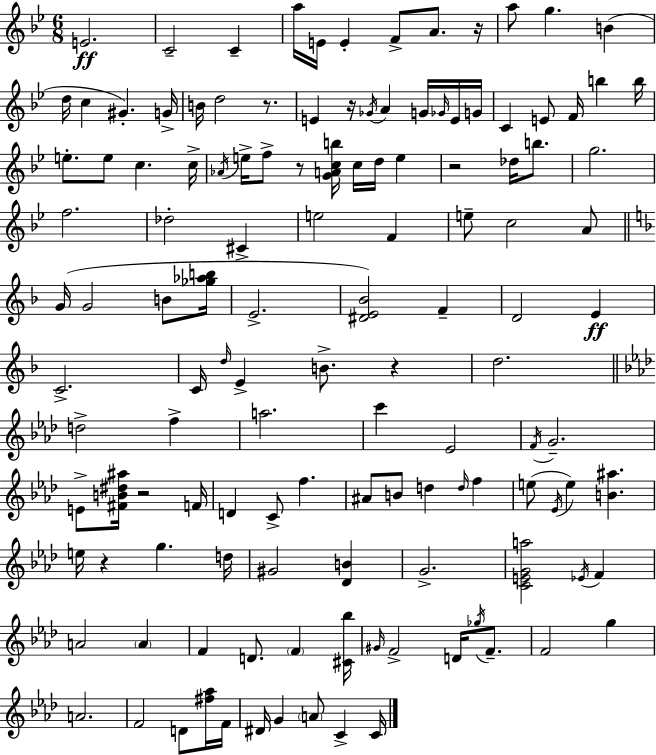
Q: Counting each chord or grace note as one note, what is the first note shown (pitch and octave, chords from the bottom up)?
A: E4